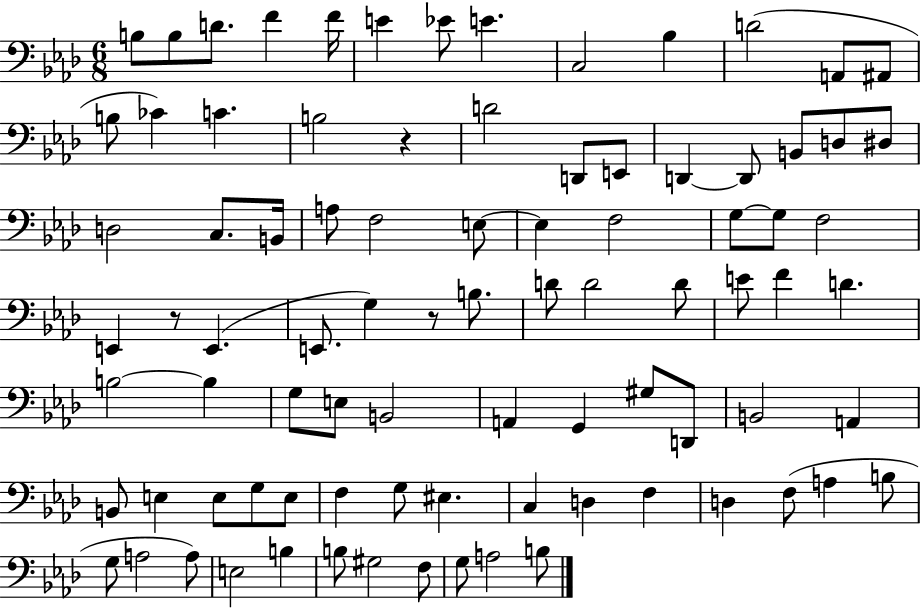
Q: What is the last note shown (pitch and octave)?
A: B3